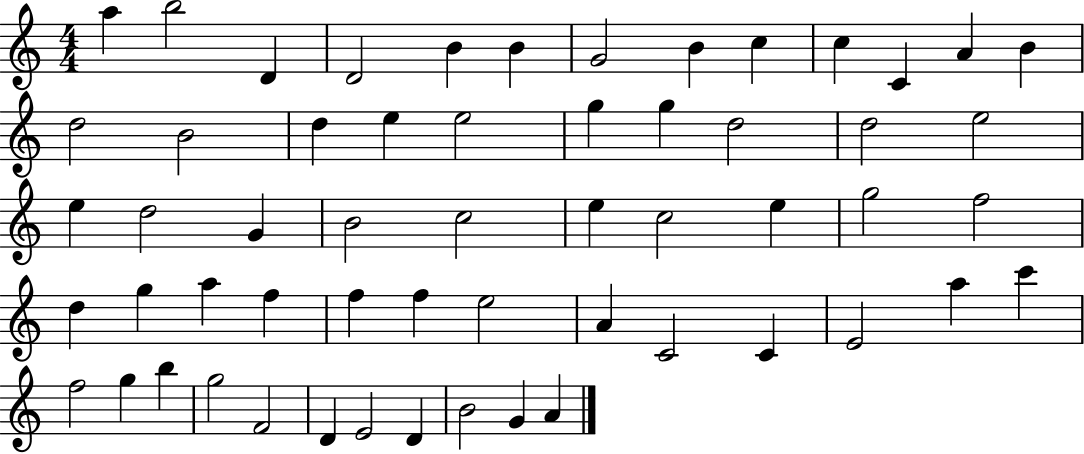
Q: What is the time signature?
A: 4/4